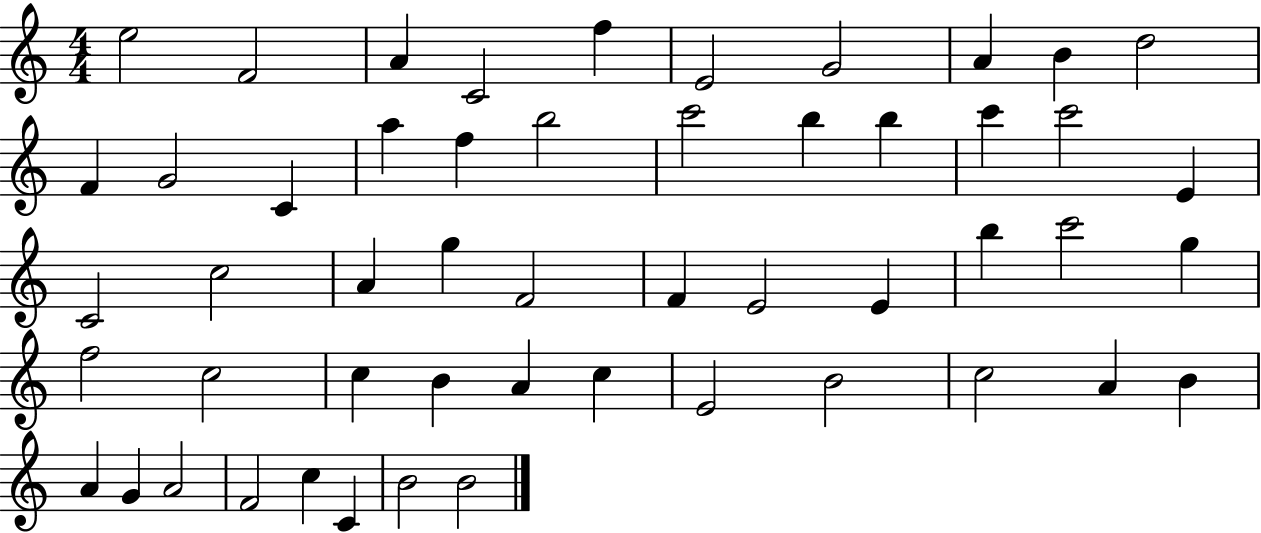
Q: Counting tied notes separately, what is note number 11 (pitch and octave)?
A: F4